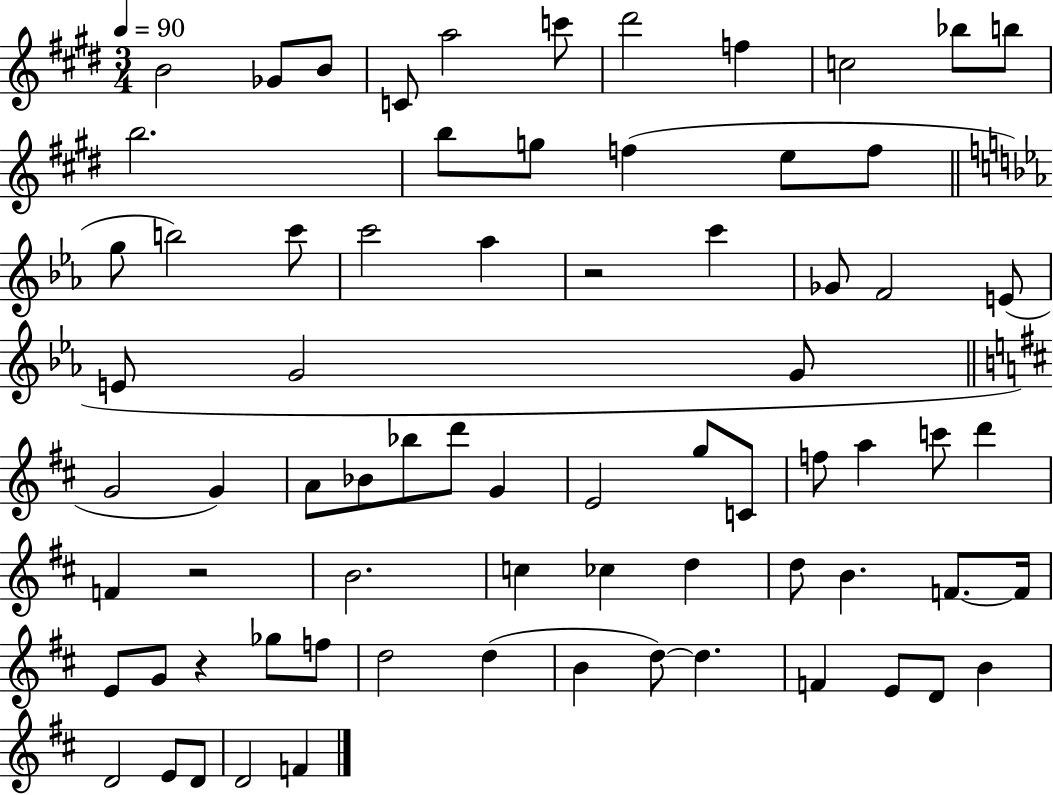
{
  \clef treble
  \numericTimeSignature
  \time 3/4
  \key e \major
  \tempo 4 = 90
  b'2 ges'8 b'8 | c'8 a''2 c'''8 | dis'''2 f''4 | c''2 bes''8 b''8 | \break b''2. | b''8 g''8 f''4( e''8 f''8 | \bar "||" \break \key ees \major g''8 b''2) c'''8 | c'''2 aes''4 | r2 c'''4 | ges'8 f'2 e'8( | \break e'8 g'2 g'8 | \bar "||" \break \key d \major g'2 g'4) | a'8 bes'8 bes''8 d'''8 g'4 | e'2 g''8 c'8 | f''8 a''4 c'''8 d'''4 | \break f'4 r2 | b'2. | c''4 ces''4 d''4 | d''8 b'4. f'8.~ f'16 | \break e'8 g'8 r4 ges''8 f''8 | d''2 d''4( | b'4 d''8~) d''4. | f'4 e'8 d'8 b'4 | \break d'2 e'8 d'8 | d'2 f'4 | \bar "|."
}